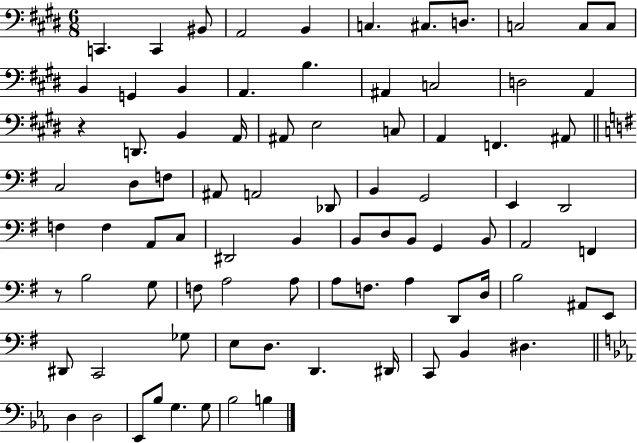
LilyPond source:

{
  \clef bass
  \numericTimeSignature
  \time 6/8
  \key e \major
  c,4. c,4 bis,8 | a,2 b,4 | c4. cis8. d8. | c2 c8 c8 | \break b,4 g,4 b,4 | a,4. b4. | ais,4 c2 | d2 a,4 | \break r4 d,8. b,4 a,16 | ais,8 e2 c8 | a,4 f,4. ais,8 | \bar "||" \break \key e \minor c2 d8 f8 | ais,8 a,2 des,8 | b,4 g,2 | e,4 d,2 | \break f4 f4 a,8 c8 | dis,2 b,4 | b,8 d8 b,8 g,4 b,8 | a,2 f,4 | \break r8 b2 g8 | f8 a2 a8 | a8 f8. a4 d,8 d16 | b2 ais,8 e,8 | \break dis,8 c,2 ges8 | e8 d8. d,4. dis,16 | c,8 b,4 dis4. | \bar "||" \break \key ees \major d4 d2 | ees,8 bes8 g4. g8 | bes2 b4 | \bar "|."
}